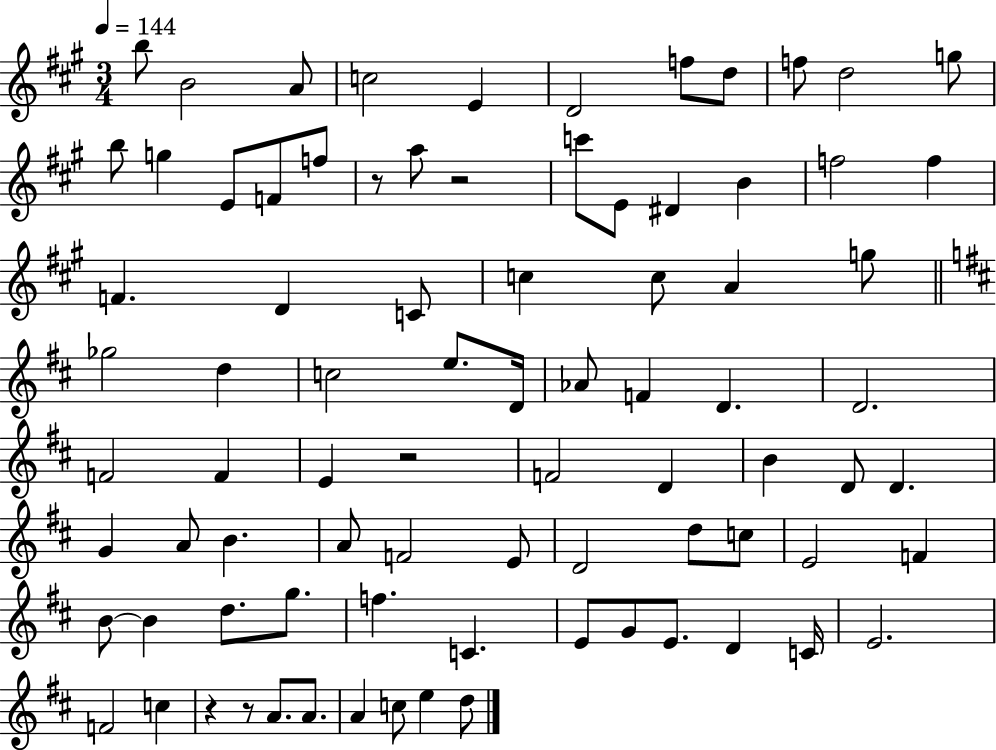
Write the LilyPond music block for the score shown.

{
  \clef treble
  \numericTimeSignature
  \time 3/4
  \key a \major
  \tempo 4 = 144
  b''8 b'2 a'8 | c''2 e'4 | d'2 f''8 d''8 | f''8 d''2 g''8 | \break b''8 g''4 e'8 f'8 f''8 | r8 a''8 r2 | c'''8 e'8 dis'4 b'4 | f''2 f''4 | \break f'4. d'4 c'8 | c''4 c''8 a'4 g''8 | \bar "||" \break \key d \major ges''2 d''4 | c''2 e''8. d'16 | aes'8 f'4 d'4. | d'2. | \break f'2 f'4 | e'4 r2 | f'2 d'4 | b'4 d'8 d'4. | \break g'4 a'8 b'4. | a'8 f'2 e'8 | d'2 d''8 c''8 | e'2 f'4 | \break b'8~ b'4 d''8. g''8. | f''4. c'4. | e'8 g'8 e'8. d'4 c'16 | e'2. | \break f'2 c''4 | r4 r8 a'8. a'8. | a'4 c''8 e''4 d''8 | \bar "|."
}